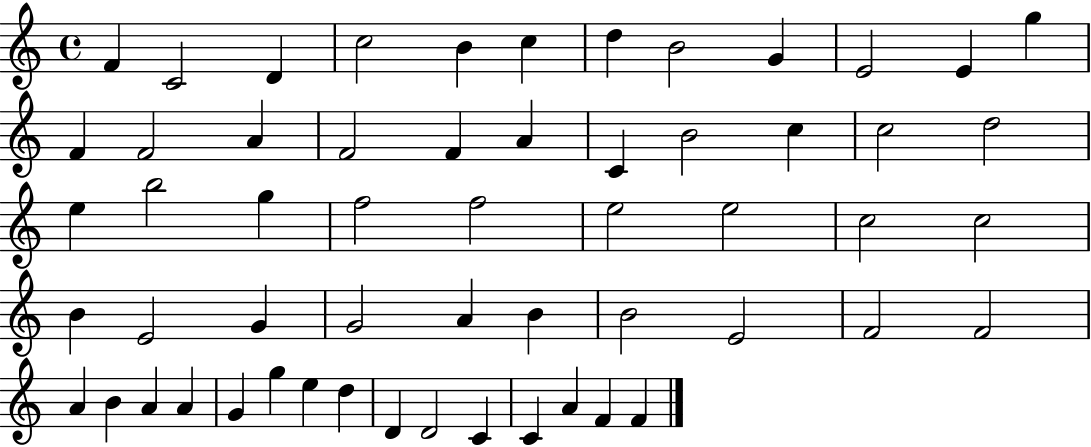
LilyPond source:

{
  \clef treble
  \time 4/4
  \defaultTimeSignature
  \key c \major
  f'4 c'2 d'4 | c''2 b'4 c''4 | d''4 b'2 g'4 | e'2 e'4 g''4 | \break f'4 f'2 a'4 | f'2 f'4 a'4 | c'4 b'2 c''4 | c''2 d''2 | \break e''4 b''2 g''4 | f''2 f''2 | e''2 e''2 | c''2 c''2 | \break b'4 e'2 g'4 | g'2 a'4 b'4 | b'2 e'2 | f'2 f'2 | \break a'4 b'4 a'4 a'4 | g'4 g''4 e''4 d''4 | d'4 d'2 c'4 | c'4 a'4 f'4 f'4 | \break \bar "|."
}